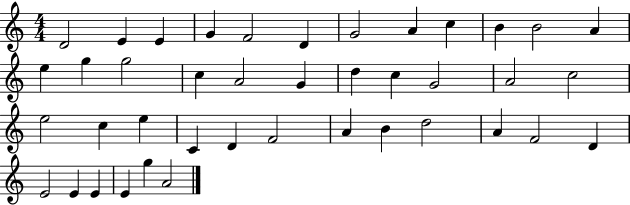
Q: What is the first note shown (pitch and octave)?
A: D4